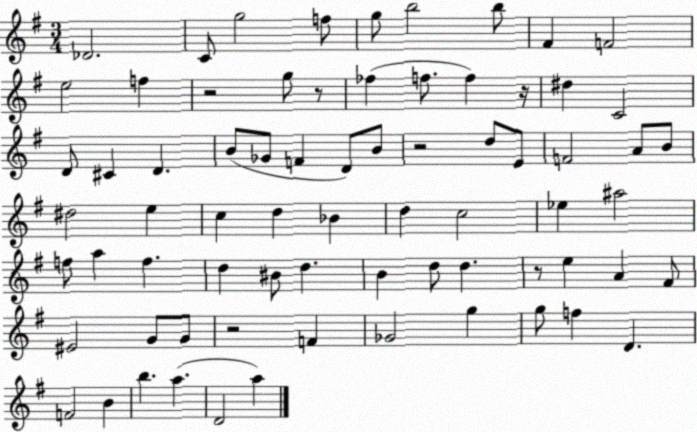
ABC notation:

X:1
T:
M:3/4
L:1/8
K:G
_D6 | C g4 =f | g b4 b | F2 =F4 |
e4 =f2 | z4 g z | (_f2 =f3/2 =f2) z/2 | ^d2 C4 |
D ^C2 D3 | (B _G =F2 D) B | z4 d E | =F4 A B |
^d4 e2 | c2 d2 _B2 | d2 c4 | _e2 ^a4 |
=f a2 =f3 | d2 ^B d3 | B2 d d3 | z e2 A2 F |
^E4 G G | z4 =F2 | _G4 =g2 | g =f2 D3 |
=F4 B2 | b3 (a3 | D4 a2) |]